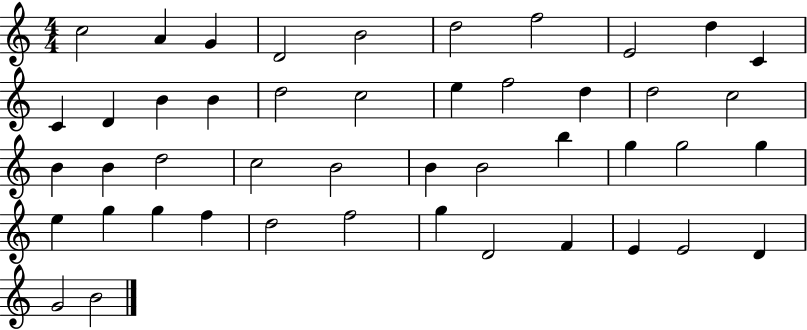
C5/h A4/q G4/q D4/h B4/h D5/h F5/h E4/h D5/q C4/q C4/q D4/q B4/q B4/q D5/h C5/h E5/q F5/h D5/q D5/h C5/h B4/q B4/q D5/h C5/h B4/h B4/q B4/h B5/q G5/q G5/h G5/q E5/q G5/q G5/q F5/q D5/h F5/h G5/q D4/h F4/q E4/q E4/h D4/q G4/h B4/h